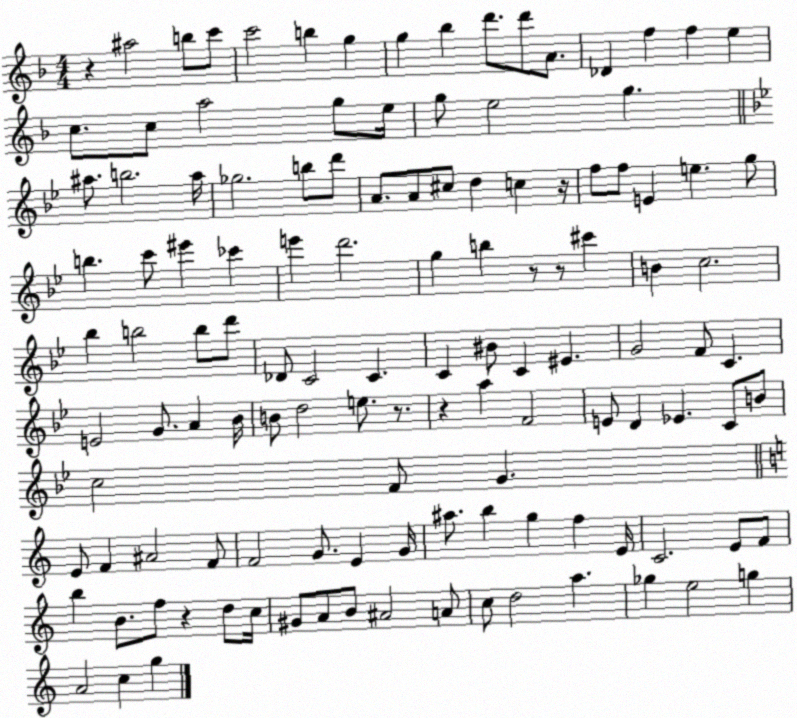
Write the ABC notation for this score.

X:1
T:
M:4/4
L:1/8
K:F
z2 ^a4 =b c' | c'4 =b2 g2 | g2 b2 d'3/2 d' A3/2 | _D2 f2 f2 e2 |
c3/2 c a4 g e/2 | g e4 g3 ||
K:Bb
^a3/2 =b6 ^a/2 | _g6 =b d' | A3/2 A ^c d2 =c2 z/2 | f f =E2 =e3 g |
=b3 c' ^e'2 _c'2 | =e'2 d'6 | g2 =b2 z z ^c'2 | =B2 c6 |
b2 =b4 =b d' | _D C4 C3 | C2 ^B C2 ^E3 | G4 F C3 |
=E4 G3/2 A2 B/2 | =B d4 =e3/2 z3/2 | z2 a2 F4 | =E D2 _E3 C =B |
c4 F G3 ||
K:Am
E F2 ^A4 F | F4 G3/2 E2 G/2 | ^a3/2 b2 g2 f2 E/2 | C6 E F |
b2 B3/2 f z2 d c/2 | ^G A B ^A4 =A | c d4 a3 | _g2 e4 =g2 |
A4 c2 g2 |]